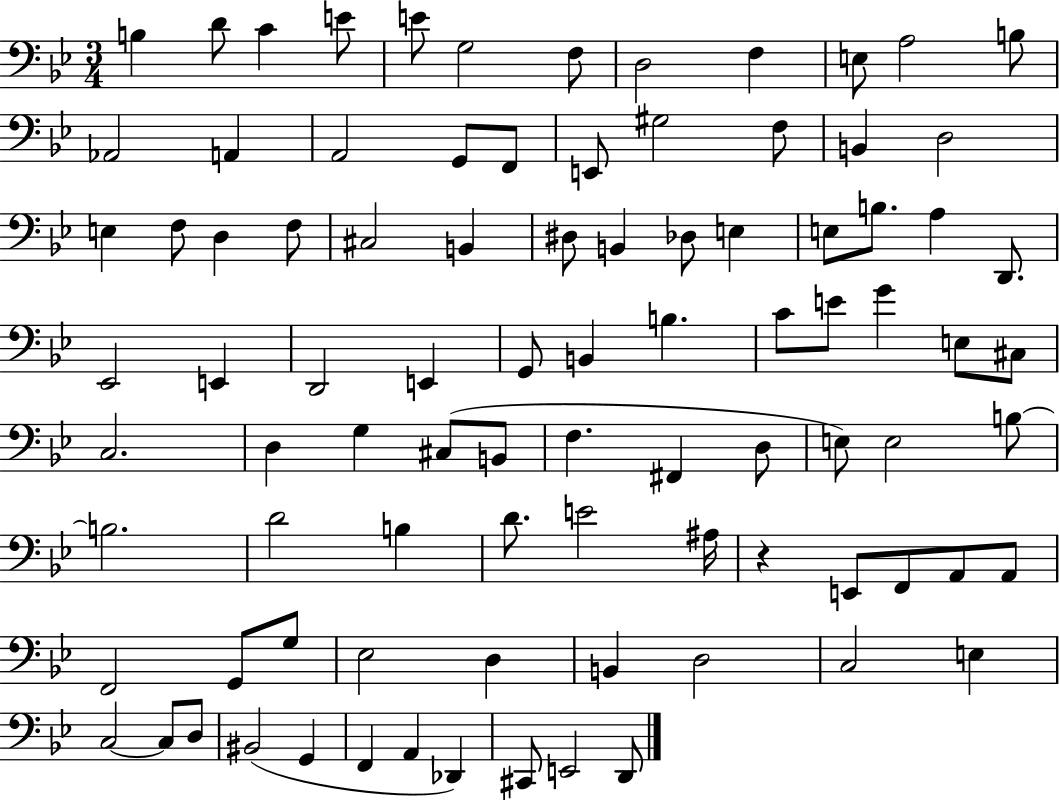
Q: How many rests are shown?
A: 1